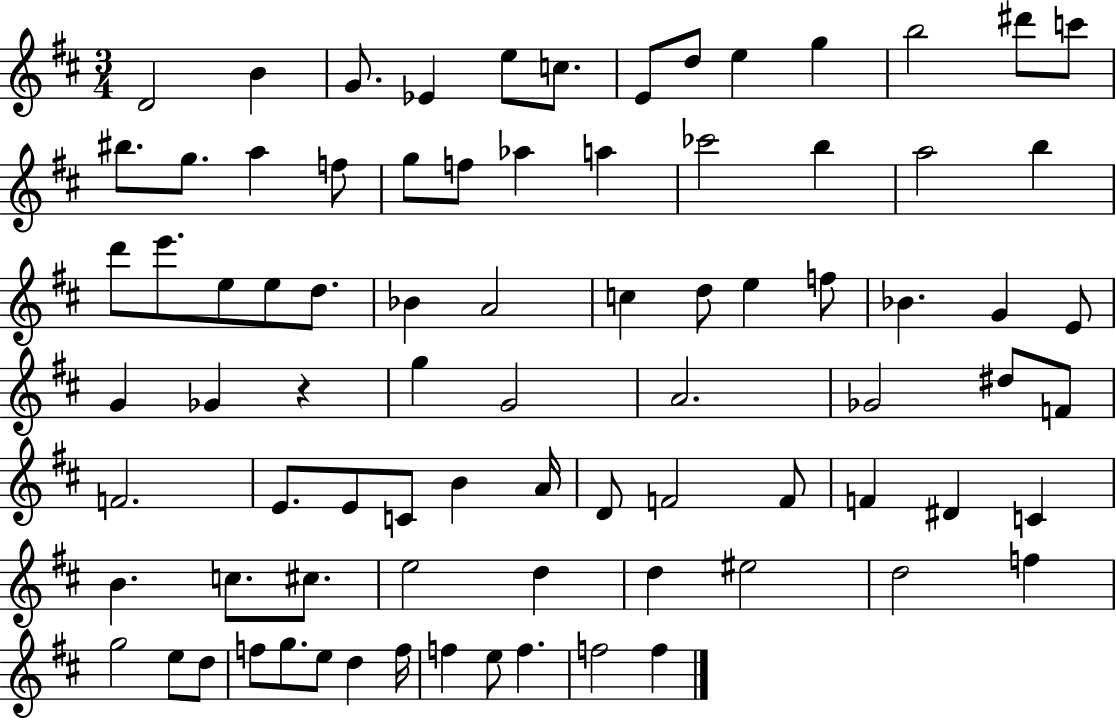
{
  \clef treble
  \numericTimeSignature
  \time 3/4
  \key d \major
  d'2 b'4 | g'8. ees'4 e''8 c''8. | e'8 d''8 e''4 g''4 | b''2 dis'''8 c'''8 | \break bis''8. g''8. a''4 f''8 | g''8 f''8 aes''4 a''4 | ces'''2 b''4 | a''2 b''4 | \break d'''8 e'''8. e''8 e''8 d''8. | bes'4 a'2 | c''4 d''8 e''4 f''8 | bes'4. g'4 e'8 | \break g'4 ges'4 r4 | g''4 g'2 | a'2. | ges'2 dis''8 f'8 | \break f'2. | e'8. e'8 c'8 b'4 a'16 | d'8 f'2 f'8 | f'4 dis'4 c'4 | \break b'4. c''8. cis''8. | e''2 d''4 | d''4 eis''2 | d''2 f''4 | \break g''2 e''8 d''8 | f''8 g''8. e''8 d''4 f''16 | f''4 e''8 f''4. | f''2 f''4 | \break \bar "|."
}